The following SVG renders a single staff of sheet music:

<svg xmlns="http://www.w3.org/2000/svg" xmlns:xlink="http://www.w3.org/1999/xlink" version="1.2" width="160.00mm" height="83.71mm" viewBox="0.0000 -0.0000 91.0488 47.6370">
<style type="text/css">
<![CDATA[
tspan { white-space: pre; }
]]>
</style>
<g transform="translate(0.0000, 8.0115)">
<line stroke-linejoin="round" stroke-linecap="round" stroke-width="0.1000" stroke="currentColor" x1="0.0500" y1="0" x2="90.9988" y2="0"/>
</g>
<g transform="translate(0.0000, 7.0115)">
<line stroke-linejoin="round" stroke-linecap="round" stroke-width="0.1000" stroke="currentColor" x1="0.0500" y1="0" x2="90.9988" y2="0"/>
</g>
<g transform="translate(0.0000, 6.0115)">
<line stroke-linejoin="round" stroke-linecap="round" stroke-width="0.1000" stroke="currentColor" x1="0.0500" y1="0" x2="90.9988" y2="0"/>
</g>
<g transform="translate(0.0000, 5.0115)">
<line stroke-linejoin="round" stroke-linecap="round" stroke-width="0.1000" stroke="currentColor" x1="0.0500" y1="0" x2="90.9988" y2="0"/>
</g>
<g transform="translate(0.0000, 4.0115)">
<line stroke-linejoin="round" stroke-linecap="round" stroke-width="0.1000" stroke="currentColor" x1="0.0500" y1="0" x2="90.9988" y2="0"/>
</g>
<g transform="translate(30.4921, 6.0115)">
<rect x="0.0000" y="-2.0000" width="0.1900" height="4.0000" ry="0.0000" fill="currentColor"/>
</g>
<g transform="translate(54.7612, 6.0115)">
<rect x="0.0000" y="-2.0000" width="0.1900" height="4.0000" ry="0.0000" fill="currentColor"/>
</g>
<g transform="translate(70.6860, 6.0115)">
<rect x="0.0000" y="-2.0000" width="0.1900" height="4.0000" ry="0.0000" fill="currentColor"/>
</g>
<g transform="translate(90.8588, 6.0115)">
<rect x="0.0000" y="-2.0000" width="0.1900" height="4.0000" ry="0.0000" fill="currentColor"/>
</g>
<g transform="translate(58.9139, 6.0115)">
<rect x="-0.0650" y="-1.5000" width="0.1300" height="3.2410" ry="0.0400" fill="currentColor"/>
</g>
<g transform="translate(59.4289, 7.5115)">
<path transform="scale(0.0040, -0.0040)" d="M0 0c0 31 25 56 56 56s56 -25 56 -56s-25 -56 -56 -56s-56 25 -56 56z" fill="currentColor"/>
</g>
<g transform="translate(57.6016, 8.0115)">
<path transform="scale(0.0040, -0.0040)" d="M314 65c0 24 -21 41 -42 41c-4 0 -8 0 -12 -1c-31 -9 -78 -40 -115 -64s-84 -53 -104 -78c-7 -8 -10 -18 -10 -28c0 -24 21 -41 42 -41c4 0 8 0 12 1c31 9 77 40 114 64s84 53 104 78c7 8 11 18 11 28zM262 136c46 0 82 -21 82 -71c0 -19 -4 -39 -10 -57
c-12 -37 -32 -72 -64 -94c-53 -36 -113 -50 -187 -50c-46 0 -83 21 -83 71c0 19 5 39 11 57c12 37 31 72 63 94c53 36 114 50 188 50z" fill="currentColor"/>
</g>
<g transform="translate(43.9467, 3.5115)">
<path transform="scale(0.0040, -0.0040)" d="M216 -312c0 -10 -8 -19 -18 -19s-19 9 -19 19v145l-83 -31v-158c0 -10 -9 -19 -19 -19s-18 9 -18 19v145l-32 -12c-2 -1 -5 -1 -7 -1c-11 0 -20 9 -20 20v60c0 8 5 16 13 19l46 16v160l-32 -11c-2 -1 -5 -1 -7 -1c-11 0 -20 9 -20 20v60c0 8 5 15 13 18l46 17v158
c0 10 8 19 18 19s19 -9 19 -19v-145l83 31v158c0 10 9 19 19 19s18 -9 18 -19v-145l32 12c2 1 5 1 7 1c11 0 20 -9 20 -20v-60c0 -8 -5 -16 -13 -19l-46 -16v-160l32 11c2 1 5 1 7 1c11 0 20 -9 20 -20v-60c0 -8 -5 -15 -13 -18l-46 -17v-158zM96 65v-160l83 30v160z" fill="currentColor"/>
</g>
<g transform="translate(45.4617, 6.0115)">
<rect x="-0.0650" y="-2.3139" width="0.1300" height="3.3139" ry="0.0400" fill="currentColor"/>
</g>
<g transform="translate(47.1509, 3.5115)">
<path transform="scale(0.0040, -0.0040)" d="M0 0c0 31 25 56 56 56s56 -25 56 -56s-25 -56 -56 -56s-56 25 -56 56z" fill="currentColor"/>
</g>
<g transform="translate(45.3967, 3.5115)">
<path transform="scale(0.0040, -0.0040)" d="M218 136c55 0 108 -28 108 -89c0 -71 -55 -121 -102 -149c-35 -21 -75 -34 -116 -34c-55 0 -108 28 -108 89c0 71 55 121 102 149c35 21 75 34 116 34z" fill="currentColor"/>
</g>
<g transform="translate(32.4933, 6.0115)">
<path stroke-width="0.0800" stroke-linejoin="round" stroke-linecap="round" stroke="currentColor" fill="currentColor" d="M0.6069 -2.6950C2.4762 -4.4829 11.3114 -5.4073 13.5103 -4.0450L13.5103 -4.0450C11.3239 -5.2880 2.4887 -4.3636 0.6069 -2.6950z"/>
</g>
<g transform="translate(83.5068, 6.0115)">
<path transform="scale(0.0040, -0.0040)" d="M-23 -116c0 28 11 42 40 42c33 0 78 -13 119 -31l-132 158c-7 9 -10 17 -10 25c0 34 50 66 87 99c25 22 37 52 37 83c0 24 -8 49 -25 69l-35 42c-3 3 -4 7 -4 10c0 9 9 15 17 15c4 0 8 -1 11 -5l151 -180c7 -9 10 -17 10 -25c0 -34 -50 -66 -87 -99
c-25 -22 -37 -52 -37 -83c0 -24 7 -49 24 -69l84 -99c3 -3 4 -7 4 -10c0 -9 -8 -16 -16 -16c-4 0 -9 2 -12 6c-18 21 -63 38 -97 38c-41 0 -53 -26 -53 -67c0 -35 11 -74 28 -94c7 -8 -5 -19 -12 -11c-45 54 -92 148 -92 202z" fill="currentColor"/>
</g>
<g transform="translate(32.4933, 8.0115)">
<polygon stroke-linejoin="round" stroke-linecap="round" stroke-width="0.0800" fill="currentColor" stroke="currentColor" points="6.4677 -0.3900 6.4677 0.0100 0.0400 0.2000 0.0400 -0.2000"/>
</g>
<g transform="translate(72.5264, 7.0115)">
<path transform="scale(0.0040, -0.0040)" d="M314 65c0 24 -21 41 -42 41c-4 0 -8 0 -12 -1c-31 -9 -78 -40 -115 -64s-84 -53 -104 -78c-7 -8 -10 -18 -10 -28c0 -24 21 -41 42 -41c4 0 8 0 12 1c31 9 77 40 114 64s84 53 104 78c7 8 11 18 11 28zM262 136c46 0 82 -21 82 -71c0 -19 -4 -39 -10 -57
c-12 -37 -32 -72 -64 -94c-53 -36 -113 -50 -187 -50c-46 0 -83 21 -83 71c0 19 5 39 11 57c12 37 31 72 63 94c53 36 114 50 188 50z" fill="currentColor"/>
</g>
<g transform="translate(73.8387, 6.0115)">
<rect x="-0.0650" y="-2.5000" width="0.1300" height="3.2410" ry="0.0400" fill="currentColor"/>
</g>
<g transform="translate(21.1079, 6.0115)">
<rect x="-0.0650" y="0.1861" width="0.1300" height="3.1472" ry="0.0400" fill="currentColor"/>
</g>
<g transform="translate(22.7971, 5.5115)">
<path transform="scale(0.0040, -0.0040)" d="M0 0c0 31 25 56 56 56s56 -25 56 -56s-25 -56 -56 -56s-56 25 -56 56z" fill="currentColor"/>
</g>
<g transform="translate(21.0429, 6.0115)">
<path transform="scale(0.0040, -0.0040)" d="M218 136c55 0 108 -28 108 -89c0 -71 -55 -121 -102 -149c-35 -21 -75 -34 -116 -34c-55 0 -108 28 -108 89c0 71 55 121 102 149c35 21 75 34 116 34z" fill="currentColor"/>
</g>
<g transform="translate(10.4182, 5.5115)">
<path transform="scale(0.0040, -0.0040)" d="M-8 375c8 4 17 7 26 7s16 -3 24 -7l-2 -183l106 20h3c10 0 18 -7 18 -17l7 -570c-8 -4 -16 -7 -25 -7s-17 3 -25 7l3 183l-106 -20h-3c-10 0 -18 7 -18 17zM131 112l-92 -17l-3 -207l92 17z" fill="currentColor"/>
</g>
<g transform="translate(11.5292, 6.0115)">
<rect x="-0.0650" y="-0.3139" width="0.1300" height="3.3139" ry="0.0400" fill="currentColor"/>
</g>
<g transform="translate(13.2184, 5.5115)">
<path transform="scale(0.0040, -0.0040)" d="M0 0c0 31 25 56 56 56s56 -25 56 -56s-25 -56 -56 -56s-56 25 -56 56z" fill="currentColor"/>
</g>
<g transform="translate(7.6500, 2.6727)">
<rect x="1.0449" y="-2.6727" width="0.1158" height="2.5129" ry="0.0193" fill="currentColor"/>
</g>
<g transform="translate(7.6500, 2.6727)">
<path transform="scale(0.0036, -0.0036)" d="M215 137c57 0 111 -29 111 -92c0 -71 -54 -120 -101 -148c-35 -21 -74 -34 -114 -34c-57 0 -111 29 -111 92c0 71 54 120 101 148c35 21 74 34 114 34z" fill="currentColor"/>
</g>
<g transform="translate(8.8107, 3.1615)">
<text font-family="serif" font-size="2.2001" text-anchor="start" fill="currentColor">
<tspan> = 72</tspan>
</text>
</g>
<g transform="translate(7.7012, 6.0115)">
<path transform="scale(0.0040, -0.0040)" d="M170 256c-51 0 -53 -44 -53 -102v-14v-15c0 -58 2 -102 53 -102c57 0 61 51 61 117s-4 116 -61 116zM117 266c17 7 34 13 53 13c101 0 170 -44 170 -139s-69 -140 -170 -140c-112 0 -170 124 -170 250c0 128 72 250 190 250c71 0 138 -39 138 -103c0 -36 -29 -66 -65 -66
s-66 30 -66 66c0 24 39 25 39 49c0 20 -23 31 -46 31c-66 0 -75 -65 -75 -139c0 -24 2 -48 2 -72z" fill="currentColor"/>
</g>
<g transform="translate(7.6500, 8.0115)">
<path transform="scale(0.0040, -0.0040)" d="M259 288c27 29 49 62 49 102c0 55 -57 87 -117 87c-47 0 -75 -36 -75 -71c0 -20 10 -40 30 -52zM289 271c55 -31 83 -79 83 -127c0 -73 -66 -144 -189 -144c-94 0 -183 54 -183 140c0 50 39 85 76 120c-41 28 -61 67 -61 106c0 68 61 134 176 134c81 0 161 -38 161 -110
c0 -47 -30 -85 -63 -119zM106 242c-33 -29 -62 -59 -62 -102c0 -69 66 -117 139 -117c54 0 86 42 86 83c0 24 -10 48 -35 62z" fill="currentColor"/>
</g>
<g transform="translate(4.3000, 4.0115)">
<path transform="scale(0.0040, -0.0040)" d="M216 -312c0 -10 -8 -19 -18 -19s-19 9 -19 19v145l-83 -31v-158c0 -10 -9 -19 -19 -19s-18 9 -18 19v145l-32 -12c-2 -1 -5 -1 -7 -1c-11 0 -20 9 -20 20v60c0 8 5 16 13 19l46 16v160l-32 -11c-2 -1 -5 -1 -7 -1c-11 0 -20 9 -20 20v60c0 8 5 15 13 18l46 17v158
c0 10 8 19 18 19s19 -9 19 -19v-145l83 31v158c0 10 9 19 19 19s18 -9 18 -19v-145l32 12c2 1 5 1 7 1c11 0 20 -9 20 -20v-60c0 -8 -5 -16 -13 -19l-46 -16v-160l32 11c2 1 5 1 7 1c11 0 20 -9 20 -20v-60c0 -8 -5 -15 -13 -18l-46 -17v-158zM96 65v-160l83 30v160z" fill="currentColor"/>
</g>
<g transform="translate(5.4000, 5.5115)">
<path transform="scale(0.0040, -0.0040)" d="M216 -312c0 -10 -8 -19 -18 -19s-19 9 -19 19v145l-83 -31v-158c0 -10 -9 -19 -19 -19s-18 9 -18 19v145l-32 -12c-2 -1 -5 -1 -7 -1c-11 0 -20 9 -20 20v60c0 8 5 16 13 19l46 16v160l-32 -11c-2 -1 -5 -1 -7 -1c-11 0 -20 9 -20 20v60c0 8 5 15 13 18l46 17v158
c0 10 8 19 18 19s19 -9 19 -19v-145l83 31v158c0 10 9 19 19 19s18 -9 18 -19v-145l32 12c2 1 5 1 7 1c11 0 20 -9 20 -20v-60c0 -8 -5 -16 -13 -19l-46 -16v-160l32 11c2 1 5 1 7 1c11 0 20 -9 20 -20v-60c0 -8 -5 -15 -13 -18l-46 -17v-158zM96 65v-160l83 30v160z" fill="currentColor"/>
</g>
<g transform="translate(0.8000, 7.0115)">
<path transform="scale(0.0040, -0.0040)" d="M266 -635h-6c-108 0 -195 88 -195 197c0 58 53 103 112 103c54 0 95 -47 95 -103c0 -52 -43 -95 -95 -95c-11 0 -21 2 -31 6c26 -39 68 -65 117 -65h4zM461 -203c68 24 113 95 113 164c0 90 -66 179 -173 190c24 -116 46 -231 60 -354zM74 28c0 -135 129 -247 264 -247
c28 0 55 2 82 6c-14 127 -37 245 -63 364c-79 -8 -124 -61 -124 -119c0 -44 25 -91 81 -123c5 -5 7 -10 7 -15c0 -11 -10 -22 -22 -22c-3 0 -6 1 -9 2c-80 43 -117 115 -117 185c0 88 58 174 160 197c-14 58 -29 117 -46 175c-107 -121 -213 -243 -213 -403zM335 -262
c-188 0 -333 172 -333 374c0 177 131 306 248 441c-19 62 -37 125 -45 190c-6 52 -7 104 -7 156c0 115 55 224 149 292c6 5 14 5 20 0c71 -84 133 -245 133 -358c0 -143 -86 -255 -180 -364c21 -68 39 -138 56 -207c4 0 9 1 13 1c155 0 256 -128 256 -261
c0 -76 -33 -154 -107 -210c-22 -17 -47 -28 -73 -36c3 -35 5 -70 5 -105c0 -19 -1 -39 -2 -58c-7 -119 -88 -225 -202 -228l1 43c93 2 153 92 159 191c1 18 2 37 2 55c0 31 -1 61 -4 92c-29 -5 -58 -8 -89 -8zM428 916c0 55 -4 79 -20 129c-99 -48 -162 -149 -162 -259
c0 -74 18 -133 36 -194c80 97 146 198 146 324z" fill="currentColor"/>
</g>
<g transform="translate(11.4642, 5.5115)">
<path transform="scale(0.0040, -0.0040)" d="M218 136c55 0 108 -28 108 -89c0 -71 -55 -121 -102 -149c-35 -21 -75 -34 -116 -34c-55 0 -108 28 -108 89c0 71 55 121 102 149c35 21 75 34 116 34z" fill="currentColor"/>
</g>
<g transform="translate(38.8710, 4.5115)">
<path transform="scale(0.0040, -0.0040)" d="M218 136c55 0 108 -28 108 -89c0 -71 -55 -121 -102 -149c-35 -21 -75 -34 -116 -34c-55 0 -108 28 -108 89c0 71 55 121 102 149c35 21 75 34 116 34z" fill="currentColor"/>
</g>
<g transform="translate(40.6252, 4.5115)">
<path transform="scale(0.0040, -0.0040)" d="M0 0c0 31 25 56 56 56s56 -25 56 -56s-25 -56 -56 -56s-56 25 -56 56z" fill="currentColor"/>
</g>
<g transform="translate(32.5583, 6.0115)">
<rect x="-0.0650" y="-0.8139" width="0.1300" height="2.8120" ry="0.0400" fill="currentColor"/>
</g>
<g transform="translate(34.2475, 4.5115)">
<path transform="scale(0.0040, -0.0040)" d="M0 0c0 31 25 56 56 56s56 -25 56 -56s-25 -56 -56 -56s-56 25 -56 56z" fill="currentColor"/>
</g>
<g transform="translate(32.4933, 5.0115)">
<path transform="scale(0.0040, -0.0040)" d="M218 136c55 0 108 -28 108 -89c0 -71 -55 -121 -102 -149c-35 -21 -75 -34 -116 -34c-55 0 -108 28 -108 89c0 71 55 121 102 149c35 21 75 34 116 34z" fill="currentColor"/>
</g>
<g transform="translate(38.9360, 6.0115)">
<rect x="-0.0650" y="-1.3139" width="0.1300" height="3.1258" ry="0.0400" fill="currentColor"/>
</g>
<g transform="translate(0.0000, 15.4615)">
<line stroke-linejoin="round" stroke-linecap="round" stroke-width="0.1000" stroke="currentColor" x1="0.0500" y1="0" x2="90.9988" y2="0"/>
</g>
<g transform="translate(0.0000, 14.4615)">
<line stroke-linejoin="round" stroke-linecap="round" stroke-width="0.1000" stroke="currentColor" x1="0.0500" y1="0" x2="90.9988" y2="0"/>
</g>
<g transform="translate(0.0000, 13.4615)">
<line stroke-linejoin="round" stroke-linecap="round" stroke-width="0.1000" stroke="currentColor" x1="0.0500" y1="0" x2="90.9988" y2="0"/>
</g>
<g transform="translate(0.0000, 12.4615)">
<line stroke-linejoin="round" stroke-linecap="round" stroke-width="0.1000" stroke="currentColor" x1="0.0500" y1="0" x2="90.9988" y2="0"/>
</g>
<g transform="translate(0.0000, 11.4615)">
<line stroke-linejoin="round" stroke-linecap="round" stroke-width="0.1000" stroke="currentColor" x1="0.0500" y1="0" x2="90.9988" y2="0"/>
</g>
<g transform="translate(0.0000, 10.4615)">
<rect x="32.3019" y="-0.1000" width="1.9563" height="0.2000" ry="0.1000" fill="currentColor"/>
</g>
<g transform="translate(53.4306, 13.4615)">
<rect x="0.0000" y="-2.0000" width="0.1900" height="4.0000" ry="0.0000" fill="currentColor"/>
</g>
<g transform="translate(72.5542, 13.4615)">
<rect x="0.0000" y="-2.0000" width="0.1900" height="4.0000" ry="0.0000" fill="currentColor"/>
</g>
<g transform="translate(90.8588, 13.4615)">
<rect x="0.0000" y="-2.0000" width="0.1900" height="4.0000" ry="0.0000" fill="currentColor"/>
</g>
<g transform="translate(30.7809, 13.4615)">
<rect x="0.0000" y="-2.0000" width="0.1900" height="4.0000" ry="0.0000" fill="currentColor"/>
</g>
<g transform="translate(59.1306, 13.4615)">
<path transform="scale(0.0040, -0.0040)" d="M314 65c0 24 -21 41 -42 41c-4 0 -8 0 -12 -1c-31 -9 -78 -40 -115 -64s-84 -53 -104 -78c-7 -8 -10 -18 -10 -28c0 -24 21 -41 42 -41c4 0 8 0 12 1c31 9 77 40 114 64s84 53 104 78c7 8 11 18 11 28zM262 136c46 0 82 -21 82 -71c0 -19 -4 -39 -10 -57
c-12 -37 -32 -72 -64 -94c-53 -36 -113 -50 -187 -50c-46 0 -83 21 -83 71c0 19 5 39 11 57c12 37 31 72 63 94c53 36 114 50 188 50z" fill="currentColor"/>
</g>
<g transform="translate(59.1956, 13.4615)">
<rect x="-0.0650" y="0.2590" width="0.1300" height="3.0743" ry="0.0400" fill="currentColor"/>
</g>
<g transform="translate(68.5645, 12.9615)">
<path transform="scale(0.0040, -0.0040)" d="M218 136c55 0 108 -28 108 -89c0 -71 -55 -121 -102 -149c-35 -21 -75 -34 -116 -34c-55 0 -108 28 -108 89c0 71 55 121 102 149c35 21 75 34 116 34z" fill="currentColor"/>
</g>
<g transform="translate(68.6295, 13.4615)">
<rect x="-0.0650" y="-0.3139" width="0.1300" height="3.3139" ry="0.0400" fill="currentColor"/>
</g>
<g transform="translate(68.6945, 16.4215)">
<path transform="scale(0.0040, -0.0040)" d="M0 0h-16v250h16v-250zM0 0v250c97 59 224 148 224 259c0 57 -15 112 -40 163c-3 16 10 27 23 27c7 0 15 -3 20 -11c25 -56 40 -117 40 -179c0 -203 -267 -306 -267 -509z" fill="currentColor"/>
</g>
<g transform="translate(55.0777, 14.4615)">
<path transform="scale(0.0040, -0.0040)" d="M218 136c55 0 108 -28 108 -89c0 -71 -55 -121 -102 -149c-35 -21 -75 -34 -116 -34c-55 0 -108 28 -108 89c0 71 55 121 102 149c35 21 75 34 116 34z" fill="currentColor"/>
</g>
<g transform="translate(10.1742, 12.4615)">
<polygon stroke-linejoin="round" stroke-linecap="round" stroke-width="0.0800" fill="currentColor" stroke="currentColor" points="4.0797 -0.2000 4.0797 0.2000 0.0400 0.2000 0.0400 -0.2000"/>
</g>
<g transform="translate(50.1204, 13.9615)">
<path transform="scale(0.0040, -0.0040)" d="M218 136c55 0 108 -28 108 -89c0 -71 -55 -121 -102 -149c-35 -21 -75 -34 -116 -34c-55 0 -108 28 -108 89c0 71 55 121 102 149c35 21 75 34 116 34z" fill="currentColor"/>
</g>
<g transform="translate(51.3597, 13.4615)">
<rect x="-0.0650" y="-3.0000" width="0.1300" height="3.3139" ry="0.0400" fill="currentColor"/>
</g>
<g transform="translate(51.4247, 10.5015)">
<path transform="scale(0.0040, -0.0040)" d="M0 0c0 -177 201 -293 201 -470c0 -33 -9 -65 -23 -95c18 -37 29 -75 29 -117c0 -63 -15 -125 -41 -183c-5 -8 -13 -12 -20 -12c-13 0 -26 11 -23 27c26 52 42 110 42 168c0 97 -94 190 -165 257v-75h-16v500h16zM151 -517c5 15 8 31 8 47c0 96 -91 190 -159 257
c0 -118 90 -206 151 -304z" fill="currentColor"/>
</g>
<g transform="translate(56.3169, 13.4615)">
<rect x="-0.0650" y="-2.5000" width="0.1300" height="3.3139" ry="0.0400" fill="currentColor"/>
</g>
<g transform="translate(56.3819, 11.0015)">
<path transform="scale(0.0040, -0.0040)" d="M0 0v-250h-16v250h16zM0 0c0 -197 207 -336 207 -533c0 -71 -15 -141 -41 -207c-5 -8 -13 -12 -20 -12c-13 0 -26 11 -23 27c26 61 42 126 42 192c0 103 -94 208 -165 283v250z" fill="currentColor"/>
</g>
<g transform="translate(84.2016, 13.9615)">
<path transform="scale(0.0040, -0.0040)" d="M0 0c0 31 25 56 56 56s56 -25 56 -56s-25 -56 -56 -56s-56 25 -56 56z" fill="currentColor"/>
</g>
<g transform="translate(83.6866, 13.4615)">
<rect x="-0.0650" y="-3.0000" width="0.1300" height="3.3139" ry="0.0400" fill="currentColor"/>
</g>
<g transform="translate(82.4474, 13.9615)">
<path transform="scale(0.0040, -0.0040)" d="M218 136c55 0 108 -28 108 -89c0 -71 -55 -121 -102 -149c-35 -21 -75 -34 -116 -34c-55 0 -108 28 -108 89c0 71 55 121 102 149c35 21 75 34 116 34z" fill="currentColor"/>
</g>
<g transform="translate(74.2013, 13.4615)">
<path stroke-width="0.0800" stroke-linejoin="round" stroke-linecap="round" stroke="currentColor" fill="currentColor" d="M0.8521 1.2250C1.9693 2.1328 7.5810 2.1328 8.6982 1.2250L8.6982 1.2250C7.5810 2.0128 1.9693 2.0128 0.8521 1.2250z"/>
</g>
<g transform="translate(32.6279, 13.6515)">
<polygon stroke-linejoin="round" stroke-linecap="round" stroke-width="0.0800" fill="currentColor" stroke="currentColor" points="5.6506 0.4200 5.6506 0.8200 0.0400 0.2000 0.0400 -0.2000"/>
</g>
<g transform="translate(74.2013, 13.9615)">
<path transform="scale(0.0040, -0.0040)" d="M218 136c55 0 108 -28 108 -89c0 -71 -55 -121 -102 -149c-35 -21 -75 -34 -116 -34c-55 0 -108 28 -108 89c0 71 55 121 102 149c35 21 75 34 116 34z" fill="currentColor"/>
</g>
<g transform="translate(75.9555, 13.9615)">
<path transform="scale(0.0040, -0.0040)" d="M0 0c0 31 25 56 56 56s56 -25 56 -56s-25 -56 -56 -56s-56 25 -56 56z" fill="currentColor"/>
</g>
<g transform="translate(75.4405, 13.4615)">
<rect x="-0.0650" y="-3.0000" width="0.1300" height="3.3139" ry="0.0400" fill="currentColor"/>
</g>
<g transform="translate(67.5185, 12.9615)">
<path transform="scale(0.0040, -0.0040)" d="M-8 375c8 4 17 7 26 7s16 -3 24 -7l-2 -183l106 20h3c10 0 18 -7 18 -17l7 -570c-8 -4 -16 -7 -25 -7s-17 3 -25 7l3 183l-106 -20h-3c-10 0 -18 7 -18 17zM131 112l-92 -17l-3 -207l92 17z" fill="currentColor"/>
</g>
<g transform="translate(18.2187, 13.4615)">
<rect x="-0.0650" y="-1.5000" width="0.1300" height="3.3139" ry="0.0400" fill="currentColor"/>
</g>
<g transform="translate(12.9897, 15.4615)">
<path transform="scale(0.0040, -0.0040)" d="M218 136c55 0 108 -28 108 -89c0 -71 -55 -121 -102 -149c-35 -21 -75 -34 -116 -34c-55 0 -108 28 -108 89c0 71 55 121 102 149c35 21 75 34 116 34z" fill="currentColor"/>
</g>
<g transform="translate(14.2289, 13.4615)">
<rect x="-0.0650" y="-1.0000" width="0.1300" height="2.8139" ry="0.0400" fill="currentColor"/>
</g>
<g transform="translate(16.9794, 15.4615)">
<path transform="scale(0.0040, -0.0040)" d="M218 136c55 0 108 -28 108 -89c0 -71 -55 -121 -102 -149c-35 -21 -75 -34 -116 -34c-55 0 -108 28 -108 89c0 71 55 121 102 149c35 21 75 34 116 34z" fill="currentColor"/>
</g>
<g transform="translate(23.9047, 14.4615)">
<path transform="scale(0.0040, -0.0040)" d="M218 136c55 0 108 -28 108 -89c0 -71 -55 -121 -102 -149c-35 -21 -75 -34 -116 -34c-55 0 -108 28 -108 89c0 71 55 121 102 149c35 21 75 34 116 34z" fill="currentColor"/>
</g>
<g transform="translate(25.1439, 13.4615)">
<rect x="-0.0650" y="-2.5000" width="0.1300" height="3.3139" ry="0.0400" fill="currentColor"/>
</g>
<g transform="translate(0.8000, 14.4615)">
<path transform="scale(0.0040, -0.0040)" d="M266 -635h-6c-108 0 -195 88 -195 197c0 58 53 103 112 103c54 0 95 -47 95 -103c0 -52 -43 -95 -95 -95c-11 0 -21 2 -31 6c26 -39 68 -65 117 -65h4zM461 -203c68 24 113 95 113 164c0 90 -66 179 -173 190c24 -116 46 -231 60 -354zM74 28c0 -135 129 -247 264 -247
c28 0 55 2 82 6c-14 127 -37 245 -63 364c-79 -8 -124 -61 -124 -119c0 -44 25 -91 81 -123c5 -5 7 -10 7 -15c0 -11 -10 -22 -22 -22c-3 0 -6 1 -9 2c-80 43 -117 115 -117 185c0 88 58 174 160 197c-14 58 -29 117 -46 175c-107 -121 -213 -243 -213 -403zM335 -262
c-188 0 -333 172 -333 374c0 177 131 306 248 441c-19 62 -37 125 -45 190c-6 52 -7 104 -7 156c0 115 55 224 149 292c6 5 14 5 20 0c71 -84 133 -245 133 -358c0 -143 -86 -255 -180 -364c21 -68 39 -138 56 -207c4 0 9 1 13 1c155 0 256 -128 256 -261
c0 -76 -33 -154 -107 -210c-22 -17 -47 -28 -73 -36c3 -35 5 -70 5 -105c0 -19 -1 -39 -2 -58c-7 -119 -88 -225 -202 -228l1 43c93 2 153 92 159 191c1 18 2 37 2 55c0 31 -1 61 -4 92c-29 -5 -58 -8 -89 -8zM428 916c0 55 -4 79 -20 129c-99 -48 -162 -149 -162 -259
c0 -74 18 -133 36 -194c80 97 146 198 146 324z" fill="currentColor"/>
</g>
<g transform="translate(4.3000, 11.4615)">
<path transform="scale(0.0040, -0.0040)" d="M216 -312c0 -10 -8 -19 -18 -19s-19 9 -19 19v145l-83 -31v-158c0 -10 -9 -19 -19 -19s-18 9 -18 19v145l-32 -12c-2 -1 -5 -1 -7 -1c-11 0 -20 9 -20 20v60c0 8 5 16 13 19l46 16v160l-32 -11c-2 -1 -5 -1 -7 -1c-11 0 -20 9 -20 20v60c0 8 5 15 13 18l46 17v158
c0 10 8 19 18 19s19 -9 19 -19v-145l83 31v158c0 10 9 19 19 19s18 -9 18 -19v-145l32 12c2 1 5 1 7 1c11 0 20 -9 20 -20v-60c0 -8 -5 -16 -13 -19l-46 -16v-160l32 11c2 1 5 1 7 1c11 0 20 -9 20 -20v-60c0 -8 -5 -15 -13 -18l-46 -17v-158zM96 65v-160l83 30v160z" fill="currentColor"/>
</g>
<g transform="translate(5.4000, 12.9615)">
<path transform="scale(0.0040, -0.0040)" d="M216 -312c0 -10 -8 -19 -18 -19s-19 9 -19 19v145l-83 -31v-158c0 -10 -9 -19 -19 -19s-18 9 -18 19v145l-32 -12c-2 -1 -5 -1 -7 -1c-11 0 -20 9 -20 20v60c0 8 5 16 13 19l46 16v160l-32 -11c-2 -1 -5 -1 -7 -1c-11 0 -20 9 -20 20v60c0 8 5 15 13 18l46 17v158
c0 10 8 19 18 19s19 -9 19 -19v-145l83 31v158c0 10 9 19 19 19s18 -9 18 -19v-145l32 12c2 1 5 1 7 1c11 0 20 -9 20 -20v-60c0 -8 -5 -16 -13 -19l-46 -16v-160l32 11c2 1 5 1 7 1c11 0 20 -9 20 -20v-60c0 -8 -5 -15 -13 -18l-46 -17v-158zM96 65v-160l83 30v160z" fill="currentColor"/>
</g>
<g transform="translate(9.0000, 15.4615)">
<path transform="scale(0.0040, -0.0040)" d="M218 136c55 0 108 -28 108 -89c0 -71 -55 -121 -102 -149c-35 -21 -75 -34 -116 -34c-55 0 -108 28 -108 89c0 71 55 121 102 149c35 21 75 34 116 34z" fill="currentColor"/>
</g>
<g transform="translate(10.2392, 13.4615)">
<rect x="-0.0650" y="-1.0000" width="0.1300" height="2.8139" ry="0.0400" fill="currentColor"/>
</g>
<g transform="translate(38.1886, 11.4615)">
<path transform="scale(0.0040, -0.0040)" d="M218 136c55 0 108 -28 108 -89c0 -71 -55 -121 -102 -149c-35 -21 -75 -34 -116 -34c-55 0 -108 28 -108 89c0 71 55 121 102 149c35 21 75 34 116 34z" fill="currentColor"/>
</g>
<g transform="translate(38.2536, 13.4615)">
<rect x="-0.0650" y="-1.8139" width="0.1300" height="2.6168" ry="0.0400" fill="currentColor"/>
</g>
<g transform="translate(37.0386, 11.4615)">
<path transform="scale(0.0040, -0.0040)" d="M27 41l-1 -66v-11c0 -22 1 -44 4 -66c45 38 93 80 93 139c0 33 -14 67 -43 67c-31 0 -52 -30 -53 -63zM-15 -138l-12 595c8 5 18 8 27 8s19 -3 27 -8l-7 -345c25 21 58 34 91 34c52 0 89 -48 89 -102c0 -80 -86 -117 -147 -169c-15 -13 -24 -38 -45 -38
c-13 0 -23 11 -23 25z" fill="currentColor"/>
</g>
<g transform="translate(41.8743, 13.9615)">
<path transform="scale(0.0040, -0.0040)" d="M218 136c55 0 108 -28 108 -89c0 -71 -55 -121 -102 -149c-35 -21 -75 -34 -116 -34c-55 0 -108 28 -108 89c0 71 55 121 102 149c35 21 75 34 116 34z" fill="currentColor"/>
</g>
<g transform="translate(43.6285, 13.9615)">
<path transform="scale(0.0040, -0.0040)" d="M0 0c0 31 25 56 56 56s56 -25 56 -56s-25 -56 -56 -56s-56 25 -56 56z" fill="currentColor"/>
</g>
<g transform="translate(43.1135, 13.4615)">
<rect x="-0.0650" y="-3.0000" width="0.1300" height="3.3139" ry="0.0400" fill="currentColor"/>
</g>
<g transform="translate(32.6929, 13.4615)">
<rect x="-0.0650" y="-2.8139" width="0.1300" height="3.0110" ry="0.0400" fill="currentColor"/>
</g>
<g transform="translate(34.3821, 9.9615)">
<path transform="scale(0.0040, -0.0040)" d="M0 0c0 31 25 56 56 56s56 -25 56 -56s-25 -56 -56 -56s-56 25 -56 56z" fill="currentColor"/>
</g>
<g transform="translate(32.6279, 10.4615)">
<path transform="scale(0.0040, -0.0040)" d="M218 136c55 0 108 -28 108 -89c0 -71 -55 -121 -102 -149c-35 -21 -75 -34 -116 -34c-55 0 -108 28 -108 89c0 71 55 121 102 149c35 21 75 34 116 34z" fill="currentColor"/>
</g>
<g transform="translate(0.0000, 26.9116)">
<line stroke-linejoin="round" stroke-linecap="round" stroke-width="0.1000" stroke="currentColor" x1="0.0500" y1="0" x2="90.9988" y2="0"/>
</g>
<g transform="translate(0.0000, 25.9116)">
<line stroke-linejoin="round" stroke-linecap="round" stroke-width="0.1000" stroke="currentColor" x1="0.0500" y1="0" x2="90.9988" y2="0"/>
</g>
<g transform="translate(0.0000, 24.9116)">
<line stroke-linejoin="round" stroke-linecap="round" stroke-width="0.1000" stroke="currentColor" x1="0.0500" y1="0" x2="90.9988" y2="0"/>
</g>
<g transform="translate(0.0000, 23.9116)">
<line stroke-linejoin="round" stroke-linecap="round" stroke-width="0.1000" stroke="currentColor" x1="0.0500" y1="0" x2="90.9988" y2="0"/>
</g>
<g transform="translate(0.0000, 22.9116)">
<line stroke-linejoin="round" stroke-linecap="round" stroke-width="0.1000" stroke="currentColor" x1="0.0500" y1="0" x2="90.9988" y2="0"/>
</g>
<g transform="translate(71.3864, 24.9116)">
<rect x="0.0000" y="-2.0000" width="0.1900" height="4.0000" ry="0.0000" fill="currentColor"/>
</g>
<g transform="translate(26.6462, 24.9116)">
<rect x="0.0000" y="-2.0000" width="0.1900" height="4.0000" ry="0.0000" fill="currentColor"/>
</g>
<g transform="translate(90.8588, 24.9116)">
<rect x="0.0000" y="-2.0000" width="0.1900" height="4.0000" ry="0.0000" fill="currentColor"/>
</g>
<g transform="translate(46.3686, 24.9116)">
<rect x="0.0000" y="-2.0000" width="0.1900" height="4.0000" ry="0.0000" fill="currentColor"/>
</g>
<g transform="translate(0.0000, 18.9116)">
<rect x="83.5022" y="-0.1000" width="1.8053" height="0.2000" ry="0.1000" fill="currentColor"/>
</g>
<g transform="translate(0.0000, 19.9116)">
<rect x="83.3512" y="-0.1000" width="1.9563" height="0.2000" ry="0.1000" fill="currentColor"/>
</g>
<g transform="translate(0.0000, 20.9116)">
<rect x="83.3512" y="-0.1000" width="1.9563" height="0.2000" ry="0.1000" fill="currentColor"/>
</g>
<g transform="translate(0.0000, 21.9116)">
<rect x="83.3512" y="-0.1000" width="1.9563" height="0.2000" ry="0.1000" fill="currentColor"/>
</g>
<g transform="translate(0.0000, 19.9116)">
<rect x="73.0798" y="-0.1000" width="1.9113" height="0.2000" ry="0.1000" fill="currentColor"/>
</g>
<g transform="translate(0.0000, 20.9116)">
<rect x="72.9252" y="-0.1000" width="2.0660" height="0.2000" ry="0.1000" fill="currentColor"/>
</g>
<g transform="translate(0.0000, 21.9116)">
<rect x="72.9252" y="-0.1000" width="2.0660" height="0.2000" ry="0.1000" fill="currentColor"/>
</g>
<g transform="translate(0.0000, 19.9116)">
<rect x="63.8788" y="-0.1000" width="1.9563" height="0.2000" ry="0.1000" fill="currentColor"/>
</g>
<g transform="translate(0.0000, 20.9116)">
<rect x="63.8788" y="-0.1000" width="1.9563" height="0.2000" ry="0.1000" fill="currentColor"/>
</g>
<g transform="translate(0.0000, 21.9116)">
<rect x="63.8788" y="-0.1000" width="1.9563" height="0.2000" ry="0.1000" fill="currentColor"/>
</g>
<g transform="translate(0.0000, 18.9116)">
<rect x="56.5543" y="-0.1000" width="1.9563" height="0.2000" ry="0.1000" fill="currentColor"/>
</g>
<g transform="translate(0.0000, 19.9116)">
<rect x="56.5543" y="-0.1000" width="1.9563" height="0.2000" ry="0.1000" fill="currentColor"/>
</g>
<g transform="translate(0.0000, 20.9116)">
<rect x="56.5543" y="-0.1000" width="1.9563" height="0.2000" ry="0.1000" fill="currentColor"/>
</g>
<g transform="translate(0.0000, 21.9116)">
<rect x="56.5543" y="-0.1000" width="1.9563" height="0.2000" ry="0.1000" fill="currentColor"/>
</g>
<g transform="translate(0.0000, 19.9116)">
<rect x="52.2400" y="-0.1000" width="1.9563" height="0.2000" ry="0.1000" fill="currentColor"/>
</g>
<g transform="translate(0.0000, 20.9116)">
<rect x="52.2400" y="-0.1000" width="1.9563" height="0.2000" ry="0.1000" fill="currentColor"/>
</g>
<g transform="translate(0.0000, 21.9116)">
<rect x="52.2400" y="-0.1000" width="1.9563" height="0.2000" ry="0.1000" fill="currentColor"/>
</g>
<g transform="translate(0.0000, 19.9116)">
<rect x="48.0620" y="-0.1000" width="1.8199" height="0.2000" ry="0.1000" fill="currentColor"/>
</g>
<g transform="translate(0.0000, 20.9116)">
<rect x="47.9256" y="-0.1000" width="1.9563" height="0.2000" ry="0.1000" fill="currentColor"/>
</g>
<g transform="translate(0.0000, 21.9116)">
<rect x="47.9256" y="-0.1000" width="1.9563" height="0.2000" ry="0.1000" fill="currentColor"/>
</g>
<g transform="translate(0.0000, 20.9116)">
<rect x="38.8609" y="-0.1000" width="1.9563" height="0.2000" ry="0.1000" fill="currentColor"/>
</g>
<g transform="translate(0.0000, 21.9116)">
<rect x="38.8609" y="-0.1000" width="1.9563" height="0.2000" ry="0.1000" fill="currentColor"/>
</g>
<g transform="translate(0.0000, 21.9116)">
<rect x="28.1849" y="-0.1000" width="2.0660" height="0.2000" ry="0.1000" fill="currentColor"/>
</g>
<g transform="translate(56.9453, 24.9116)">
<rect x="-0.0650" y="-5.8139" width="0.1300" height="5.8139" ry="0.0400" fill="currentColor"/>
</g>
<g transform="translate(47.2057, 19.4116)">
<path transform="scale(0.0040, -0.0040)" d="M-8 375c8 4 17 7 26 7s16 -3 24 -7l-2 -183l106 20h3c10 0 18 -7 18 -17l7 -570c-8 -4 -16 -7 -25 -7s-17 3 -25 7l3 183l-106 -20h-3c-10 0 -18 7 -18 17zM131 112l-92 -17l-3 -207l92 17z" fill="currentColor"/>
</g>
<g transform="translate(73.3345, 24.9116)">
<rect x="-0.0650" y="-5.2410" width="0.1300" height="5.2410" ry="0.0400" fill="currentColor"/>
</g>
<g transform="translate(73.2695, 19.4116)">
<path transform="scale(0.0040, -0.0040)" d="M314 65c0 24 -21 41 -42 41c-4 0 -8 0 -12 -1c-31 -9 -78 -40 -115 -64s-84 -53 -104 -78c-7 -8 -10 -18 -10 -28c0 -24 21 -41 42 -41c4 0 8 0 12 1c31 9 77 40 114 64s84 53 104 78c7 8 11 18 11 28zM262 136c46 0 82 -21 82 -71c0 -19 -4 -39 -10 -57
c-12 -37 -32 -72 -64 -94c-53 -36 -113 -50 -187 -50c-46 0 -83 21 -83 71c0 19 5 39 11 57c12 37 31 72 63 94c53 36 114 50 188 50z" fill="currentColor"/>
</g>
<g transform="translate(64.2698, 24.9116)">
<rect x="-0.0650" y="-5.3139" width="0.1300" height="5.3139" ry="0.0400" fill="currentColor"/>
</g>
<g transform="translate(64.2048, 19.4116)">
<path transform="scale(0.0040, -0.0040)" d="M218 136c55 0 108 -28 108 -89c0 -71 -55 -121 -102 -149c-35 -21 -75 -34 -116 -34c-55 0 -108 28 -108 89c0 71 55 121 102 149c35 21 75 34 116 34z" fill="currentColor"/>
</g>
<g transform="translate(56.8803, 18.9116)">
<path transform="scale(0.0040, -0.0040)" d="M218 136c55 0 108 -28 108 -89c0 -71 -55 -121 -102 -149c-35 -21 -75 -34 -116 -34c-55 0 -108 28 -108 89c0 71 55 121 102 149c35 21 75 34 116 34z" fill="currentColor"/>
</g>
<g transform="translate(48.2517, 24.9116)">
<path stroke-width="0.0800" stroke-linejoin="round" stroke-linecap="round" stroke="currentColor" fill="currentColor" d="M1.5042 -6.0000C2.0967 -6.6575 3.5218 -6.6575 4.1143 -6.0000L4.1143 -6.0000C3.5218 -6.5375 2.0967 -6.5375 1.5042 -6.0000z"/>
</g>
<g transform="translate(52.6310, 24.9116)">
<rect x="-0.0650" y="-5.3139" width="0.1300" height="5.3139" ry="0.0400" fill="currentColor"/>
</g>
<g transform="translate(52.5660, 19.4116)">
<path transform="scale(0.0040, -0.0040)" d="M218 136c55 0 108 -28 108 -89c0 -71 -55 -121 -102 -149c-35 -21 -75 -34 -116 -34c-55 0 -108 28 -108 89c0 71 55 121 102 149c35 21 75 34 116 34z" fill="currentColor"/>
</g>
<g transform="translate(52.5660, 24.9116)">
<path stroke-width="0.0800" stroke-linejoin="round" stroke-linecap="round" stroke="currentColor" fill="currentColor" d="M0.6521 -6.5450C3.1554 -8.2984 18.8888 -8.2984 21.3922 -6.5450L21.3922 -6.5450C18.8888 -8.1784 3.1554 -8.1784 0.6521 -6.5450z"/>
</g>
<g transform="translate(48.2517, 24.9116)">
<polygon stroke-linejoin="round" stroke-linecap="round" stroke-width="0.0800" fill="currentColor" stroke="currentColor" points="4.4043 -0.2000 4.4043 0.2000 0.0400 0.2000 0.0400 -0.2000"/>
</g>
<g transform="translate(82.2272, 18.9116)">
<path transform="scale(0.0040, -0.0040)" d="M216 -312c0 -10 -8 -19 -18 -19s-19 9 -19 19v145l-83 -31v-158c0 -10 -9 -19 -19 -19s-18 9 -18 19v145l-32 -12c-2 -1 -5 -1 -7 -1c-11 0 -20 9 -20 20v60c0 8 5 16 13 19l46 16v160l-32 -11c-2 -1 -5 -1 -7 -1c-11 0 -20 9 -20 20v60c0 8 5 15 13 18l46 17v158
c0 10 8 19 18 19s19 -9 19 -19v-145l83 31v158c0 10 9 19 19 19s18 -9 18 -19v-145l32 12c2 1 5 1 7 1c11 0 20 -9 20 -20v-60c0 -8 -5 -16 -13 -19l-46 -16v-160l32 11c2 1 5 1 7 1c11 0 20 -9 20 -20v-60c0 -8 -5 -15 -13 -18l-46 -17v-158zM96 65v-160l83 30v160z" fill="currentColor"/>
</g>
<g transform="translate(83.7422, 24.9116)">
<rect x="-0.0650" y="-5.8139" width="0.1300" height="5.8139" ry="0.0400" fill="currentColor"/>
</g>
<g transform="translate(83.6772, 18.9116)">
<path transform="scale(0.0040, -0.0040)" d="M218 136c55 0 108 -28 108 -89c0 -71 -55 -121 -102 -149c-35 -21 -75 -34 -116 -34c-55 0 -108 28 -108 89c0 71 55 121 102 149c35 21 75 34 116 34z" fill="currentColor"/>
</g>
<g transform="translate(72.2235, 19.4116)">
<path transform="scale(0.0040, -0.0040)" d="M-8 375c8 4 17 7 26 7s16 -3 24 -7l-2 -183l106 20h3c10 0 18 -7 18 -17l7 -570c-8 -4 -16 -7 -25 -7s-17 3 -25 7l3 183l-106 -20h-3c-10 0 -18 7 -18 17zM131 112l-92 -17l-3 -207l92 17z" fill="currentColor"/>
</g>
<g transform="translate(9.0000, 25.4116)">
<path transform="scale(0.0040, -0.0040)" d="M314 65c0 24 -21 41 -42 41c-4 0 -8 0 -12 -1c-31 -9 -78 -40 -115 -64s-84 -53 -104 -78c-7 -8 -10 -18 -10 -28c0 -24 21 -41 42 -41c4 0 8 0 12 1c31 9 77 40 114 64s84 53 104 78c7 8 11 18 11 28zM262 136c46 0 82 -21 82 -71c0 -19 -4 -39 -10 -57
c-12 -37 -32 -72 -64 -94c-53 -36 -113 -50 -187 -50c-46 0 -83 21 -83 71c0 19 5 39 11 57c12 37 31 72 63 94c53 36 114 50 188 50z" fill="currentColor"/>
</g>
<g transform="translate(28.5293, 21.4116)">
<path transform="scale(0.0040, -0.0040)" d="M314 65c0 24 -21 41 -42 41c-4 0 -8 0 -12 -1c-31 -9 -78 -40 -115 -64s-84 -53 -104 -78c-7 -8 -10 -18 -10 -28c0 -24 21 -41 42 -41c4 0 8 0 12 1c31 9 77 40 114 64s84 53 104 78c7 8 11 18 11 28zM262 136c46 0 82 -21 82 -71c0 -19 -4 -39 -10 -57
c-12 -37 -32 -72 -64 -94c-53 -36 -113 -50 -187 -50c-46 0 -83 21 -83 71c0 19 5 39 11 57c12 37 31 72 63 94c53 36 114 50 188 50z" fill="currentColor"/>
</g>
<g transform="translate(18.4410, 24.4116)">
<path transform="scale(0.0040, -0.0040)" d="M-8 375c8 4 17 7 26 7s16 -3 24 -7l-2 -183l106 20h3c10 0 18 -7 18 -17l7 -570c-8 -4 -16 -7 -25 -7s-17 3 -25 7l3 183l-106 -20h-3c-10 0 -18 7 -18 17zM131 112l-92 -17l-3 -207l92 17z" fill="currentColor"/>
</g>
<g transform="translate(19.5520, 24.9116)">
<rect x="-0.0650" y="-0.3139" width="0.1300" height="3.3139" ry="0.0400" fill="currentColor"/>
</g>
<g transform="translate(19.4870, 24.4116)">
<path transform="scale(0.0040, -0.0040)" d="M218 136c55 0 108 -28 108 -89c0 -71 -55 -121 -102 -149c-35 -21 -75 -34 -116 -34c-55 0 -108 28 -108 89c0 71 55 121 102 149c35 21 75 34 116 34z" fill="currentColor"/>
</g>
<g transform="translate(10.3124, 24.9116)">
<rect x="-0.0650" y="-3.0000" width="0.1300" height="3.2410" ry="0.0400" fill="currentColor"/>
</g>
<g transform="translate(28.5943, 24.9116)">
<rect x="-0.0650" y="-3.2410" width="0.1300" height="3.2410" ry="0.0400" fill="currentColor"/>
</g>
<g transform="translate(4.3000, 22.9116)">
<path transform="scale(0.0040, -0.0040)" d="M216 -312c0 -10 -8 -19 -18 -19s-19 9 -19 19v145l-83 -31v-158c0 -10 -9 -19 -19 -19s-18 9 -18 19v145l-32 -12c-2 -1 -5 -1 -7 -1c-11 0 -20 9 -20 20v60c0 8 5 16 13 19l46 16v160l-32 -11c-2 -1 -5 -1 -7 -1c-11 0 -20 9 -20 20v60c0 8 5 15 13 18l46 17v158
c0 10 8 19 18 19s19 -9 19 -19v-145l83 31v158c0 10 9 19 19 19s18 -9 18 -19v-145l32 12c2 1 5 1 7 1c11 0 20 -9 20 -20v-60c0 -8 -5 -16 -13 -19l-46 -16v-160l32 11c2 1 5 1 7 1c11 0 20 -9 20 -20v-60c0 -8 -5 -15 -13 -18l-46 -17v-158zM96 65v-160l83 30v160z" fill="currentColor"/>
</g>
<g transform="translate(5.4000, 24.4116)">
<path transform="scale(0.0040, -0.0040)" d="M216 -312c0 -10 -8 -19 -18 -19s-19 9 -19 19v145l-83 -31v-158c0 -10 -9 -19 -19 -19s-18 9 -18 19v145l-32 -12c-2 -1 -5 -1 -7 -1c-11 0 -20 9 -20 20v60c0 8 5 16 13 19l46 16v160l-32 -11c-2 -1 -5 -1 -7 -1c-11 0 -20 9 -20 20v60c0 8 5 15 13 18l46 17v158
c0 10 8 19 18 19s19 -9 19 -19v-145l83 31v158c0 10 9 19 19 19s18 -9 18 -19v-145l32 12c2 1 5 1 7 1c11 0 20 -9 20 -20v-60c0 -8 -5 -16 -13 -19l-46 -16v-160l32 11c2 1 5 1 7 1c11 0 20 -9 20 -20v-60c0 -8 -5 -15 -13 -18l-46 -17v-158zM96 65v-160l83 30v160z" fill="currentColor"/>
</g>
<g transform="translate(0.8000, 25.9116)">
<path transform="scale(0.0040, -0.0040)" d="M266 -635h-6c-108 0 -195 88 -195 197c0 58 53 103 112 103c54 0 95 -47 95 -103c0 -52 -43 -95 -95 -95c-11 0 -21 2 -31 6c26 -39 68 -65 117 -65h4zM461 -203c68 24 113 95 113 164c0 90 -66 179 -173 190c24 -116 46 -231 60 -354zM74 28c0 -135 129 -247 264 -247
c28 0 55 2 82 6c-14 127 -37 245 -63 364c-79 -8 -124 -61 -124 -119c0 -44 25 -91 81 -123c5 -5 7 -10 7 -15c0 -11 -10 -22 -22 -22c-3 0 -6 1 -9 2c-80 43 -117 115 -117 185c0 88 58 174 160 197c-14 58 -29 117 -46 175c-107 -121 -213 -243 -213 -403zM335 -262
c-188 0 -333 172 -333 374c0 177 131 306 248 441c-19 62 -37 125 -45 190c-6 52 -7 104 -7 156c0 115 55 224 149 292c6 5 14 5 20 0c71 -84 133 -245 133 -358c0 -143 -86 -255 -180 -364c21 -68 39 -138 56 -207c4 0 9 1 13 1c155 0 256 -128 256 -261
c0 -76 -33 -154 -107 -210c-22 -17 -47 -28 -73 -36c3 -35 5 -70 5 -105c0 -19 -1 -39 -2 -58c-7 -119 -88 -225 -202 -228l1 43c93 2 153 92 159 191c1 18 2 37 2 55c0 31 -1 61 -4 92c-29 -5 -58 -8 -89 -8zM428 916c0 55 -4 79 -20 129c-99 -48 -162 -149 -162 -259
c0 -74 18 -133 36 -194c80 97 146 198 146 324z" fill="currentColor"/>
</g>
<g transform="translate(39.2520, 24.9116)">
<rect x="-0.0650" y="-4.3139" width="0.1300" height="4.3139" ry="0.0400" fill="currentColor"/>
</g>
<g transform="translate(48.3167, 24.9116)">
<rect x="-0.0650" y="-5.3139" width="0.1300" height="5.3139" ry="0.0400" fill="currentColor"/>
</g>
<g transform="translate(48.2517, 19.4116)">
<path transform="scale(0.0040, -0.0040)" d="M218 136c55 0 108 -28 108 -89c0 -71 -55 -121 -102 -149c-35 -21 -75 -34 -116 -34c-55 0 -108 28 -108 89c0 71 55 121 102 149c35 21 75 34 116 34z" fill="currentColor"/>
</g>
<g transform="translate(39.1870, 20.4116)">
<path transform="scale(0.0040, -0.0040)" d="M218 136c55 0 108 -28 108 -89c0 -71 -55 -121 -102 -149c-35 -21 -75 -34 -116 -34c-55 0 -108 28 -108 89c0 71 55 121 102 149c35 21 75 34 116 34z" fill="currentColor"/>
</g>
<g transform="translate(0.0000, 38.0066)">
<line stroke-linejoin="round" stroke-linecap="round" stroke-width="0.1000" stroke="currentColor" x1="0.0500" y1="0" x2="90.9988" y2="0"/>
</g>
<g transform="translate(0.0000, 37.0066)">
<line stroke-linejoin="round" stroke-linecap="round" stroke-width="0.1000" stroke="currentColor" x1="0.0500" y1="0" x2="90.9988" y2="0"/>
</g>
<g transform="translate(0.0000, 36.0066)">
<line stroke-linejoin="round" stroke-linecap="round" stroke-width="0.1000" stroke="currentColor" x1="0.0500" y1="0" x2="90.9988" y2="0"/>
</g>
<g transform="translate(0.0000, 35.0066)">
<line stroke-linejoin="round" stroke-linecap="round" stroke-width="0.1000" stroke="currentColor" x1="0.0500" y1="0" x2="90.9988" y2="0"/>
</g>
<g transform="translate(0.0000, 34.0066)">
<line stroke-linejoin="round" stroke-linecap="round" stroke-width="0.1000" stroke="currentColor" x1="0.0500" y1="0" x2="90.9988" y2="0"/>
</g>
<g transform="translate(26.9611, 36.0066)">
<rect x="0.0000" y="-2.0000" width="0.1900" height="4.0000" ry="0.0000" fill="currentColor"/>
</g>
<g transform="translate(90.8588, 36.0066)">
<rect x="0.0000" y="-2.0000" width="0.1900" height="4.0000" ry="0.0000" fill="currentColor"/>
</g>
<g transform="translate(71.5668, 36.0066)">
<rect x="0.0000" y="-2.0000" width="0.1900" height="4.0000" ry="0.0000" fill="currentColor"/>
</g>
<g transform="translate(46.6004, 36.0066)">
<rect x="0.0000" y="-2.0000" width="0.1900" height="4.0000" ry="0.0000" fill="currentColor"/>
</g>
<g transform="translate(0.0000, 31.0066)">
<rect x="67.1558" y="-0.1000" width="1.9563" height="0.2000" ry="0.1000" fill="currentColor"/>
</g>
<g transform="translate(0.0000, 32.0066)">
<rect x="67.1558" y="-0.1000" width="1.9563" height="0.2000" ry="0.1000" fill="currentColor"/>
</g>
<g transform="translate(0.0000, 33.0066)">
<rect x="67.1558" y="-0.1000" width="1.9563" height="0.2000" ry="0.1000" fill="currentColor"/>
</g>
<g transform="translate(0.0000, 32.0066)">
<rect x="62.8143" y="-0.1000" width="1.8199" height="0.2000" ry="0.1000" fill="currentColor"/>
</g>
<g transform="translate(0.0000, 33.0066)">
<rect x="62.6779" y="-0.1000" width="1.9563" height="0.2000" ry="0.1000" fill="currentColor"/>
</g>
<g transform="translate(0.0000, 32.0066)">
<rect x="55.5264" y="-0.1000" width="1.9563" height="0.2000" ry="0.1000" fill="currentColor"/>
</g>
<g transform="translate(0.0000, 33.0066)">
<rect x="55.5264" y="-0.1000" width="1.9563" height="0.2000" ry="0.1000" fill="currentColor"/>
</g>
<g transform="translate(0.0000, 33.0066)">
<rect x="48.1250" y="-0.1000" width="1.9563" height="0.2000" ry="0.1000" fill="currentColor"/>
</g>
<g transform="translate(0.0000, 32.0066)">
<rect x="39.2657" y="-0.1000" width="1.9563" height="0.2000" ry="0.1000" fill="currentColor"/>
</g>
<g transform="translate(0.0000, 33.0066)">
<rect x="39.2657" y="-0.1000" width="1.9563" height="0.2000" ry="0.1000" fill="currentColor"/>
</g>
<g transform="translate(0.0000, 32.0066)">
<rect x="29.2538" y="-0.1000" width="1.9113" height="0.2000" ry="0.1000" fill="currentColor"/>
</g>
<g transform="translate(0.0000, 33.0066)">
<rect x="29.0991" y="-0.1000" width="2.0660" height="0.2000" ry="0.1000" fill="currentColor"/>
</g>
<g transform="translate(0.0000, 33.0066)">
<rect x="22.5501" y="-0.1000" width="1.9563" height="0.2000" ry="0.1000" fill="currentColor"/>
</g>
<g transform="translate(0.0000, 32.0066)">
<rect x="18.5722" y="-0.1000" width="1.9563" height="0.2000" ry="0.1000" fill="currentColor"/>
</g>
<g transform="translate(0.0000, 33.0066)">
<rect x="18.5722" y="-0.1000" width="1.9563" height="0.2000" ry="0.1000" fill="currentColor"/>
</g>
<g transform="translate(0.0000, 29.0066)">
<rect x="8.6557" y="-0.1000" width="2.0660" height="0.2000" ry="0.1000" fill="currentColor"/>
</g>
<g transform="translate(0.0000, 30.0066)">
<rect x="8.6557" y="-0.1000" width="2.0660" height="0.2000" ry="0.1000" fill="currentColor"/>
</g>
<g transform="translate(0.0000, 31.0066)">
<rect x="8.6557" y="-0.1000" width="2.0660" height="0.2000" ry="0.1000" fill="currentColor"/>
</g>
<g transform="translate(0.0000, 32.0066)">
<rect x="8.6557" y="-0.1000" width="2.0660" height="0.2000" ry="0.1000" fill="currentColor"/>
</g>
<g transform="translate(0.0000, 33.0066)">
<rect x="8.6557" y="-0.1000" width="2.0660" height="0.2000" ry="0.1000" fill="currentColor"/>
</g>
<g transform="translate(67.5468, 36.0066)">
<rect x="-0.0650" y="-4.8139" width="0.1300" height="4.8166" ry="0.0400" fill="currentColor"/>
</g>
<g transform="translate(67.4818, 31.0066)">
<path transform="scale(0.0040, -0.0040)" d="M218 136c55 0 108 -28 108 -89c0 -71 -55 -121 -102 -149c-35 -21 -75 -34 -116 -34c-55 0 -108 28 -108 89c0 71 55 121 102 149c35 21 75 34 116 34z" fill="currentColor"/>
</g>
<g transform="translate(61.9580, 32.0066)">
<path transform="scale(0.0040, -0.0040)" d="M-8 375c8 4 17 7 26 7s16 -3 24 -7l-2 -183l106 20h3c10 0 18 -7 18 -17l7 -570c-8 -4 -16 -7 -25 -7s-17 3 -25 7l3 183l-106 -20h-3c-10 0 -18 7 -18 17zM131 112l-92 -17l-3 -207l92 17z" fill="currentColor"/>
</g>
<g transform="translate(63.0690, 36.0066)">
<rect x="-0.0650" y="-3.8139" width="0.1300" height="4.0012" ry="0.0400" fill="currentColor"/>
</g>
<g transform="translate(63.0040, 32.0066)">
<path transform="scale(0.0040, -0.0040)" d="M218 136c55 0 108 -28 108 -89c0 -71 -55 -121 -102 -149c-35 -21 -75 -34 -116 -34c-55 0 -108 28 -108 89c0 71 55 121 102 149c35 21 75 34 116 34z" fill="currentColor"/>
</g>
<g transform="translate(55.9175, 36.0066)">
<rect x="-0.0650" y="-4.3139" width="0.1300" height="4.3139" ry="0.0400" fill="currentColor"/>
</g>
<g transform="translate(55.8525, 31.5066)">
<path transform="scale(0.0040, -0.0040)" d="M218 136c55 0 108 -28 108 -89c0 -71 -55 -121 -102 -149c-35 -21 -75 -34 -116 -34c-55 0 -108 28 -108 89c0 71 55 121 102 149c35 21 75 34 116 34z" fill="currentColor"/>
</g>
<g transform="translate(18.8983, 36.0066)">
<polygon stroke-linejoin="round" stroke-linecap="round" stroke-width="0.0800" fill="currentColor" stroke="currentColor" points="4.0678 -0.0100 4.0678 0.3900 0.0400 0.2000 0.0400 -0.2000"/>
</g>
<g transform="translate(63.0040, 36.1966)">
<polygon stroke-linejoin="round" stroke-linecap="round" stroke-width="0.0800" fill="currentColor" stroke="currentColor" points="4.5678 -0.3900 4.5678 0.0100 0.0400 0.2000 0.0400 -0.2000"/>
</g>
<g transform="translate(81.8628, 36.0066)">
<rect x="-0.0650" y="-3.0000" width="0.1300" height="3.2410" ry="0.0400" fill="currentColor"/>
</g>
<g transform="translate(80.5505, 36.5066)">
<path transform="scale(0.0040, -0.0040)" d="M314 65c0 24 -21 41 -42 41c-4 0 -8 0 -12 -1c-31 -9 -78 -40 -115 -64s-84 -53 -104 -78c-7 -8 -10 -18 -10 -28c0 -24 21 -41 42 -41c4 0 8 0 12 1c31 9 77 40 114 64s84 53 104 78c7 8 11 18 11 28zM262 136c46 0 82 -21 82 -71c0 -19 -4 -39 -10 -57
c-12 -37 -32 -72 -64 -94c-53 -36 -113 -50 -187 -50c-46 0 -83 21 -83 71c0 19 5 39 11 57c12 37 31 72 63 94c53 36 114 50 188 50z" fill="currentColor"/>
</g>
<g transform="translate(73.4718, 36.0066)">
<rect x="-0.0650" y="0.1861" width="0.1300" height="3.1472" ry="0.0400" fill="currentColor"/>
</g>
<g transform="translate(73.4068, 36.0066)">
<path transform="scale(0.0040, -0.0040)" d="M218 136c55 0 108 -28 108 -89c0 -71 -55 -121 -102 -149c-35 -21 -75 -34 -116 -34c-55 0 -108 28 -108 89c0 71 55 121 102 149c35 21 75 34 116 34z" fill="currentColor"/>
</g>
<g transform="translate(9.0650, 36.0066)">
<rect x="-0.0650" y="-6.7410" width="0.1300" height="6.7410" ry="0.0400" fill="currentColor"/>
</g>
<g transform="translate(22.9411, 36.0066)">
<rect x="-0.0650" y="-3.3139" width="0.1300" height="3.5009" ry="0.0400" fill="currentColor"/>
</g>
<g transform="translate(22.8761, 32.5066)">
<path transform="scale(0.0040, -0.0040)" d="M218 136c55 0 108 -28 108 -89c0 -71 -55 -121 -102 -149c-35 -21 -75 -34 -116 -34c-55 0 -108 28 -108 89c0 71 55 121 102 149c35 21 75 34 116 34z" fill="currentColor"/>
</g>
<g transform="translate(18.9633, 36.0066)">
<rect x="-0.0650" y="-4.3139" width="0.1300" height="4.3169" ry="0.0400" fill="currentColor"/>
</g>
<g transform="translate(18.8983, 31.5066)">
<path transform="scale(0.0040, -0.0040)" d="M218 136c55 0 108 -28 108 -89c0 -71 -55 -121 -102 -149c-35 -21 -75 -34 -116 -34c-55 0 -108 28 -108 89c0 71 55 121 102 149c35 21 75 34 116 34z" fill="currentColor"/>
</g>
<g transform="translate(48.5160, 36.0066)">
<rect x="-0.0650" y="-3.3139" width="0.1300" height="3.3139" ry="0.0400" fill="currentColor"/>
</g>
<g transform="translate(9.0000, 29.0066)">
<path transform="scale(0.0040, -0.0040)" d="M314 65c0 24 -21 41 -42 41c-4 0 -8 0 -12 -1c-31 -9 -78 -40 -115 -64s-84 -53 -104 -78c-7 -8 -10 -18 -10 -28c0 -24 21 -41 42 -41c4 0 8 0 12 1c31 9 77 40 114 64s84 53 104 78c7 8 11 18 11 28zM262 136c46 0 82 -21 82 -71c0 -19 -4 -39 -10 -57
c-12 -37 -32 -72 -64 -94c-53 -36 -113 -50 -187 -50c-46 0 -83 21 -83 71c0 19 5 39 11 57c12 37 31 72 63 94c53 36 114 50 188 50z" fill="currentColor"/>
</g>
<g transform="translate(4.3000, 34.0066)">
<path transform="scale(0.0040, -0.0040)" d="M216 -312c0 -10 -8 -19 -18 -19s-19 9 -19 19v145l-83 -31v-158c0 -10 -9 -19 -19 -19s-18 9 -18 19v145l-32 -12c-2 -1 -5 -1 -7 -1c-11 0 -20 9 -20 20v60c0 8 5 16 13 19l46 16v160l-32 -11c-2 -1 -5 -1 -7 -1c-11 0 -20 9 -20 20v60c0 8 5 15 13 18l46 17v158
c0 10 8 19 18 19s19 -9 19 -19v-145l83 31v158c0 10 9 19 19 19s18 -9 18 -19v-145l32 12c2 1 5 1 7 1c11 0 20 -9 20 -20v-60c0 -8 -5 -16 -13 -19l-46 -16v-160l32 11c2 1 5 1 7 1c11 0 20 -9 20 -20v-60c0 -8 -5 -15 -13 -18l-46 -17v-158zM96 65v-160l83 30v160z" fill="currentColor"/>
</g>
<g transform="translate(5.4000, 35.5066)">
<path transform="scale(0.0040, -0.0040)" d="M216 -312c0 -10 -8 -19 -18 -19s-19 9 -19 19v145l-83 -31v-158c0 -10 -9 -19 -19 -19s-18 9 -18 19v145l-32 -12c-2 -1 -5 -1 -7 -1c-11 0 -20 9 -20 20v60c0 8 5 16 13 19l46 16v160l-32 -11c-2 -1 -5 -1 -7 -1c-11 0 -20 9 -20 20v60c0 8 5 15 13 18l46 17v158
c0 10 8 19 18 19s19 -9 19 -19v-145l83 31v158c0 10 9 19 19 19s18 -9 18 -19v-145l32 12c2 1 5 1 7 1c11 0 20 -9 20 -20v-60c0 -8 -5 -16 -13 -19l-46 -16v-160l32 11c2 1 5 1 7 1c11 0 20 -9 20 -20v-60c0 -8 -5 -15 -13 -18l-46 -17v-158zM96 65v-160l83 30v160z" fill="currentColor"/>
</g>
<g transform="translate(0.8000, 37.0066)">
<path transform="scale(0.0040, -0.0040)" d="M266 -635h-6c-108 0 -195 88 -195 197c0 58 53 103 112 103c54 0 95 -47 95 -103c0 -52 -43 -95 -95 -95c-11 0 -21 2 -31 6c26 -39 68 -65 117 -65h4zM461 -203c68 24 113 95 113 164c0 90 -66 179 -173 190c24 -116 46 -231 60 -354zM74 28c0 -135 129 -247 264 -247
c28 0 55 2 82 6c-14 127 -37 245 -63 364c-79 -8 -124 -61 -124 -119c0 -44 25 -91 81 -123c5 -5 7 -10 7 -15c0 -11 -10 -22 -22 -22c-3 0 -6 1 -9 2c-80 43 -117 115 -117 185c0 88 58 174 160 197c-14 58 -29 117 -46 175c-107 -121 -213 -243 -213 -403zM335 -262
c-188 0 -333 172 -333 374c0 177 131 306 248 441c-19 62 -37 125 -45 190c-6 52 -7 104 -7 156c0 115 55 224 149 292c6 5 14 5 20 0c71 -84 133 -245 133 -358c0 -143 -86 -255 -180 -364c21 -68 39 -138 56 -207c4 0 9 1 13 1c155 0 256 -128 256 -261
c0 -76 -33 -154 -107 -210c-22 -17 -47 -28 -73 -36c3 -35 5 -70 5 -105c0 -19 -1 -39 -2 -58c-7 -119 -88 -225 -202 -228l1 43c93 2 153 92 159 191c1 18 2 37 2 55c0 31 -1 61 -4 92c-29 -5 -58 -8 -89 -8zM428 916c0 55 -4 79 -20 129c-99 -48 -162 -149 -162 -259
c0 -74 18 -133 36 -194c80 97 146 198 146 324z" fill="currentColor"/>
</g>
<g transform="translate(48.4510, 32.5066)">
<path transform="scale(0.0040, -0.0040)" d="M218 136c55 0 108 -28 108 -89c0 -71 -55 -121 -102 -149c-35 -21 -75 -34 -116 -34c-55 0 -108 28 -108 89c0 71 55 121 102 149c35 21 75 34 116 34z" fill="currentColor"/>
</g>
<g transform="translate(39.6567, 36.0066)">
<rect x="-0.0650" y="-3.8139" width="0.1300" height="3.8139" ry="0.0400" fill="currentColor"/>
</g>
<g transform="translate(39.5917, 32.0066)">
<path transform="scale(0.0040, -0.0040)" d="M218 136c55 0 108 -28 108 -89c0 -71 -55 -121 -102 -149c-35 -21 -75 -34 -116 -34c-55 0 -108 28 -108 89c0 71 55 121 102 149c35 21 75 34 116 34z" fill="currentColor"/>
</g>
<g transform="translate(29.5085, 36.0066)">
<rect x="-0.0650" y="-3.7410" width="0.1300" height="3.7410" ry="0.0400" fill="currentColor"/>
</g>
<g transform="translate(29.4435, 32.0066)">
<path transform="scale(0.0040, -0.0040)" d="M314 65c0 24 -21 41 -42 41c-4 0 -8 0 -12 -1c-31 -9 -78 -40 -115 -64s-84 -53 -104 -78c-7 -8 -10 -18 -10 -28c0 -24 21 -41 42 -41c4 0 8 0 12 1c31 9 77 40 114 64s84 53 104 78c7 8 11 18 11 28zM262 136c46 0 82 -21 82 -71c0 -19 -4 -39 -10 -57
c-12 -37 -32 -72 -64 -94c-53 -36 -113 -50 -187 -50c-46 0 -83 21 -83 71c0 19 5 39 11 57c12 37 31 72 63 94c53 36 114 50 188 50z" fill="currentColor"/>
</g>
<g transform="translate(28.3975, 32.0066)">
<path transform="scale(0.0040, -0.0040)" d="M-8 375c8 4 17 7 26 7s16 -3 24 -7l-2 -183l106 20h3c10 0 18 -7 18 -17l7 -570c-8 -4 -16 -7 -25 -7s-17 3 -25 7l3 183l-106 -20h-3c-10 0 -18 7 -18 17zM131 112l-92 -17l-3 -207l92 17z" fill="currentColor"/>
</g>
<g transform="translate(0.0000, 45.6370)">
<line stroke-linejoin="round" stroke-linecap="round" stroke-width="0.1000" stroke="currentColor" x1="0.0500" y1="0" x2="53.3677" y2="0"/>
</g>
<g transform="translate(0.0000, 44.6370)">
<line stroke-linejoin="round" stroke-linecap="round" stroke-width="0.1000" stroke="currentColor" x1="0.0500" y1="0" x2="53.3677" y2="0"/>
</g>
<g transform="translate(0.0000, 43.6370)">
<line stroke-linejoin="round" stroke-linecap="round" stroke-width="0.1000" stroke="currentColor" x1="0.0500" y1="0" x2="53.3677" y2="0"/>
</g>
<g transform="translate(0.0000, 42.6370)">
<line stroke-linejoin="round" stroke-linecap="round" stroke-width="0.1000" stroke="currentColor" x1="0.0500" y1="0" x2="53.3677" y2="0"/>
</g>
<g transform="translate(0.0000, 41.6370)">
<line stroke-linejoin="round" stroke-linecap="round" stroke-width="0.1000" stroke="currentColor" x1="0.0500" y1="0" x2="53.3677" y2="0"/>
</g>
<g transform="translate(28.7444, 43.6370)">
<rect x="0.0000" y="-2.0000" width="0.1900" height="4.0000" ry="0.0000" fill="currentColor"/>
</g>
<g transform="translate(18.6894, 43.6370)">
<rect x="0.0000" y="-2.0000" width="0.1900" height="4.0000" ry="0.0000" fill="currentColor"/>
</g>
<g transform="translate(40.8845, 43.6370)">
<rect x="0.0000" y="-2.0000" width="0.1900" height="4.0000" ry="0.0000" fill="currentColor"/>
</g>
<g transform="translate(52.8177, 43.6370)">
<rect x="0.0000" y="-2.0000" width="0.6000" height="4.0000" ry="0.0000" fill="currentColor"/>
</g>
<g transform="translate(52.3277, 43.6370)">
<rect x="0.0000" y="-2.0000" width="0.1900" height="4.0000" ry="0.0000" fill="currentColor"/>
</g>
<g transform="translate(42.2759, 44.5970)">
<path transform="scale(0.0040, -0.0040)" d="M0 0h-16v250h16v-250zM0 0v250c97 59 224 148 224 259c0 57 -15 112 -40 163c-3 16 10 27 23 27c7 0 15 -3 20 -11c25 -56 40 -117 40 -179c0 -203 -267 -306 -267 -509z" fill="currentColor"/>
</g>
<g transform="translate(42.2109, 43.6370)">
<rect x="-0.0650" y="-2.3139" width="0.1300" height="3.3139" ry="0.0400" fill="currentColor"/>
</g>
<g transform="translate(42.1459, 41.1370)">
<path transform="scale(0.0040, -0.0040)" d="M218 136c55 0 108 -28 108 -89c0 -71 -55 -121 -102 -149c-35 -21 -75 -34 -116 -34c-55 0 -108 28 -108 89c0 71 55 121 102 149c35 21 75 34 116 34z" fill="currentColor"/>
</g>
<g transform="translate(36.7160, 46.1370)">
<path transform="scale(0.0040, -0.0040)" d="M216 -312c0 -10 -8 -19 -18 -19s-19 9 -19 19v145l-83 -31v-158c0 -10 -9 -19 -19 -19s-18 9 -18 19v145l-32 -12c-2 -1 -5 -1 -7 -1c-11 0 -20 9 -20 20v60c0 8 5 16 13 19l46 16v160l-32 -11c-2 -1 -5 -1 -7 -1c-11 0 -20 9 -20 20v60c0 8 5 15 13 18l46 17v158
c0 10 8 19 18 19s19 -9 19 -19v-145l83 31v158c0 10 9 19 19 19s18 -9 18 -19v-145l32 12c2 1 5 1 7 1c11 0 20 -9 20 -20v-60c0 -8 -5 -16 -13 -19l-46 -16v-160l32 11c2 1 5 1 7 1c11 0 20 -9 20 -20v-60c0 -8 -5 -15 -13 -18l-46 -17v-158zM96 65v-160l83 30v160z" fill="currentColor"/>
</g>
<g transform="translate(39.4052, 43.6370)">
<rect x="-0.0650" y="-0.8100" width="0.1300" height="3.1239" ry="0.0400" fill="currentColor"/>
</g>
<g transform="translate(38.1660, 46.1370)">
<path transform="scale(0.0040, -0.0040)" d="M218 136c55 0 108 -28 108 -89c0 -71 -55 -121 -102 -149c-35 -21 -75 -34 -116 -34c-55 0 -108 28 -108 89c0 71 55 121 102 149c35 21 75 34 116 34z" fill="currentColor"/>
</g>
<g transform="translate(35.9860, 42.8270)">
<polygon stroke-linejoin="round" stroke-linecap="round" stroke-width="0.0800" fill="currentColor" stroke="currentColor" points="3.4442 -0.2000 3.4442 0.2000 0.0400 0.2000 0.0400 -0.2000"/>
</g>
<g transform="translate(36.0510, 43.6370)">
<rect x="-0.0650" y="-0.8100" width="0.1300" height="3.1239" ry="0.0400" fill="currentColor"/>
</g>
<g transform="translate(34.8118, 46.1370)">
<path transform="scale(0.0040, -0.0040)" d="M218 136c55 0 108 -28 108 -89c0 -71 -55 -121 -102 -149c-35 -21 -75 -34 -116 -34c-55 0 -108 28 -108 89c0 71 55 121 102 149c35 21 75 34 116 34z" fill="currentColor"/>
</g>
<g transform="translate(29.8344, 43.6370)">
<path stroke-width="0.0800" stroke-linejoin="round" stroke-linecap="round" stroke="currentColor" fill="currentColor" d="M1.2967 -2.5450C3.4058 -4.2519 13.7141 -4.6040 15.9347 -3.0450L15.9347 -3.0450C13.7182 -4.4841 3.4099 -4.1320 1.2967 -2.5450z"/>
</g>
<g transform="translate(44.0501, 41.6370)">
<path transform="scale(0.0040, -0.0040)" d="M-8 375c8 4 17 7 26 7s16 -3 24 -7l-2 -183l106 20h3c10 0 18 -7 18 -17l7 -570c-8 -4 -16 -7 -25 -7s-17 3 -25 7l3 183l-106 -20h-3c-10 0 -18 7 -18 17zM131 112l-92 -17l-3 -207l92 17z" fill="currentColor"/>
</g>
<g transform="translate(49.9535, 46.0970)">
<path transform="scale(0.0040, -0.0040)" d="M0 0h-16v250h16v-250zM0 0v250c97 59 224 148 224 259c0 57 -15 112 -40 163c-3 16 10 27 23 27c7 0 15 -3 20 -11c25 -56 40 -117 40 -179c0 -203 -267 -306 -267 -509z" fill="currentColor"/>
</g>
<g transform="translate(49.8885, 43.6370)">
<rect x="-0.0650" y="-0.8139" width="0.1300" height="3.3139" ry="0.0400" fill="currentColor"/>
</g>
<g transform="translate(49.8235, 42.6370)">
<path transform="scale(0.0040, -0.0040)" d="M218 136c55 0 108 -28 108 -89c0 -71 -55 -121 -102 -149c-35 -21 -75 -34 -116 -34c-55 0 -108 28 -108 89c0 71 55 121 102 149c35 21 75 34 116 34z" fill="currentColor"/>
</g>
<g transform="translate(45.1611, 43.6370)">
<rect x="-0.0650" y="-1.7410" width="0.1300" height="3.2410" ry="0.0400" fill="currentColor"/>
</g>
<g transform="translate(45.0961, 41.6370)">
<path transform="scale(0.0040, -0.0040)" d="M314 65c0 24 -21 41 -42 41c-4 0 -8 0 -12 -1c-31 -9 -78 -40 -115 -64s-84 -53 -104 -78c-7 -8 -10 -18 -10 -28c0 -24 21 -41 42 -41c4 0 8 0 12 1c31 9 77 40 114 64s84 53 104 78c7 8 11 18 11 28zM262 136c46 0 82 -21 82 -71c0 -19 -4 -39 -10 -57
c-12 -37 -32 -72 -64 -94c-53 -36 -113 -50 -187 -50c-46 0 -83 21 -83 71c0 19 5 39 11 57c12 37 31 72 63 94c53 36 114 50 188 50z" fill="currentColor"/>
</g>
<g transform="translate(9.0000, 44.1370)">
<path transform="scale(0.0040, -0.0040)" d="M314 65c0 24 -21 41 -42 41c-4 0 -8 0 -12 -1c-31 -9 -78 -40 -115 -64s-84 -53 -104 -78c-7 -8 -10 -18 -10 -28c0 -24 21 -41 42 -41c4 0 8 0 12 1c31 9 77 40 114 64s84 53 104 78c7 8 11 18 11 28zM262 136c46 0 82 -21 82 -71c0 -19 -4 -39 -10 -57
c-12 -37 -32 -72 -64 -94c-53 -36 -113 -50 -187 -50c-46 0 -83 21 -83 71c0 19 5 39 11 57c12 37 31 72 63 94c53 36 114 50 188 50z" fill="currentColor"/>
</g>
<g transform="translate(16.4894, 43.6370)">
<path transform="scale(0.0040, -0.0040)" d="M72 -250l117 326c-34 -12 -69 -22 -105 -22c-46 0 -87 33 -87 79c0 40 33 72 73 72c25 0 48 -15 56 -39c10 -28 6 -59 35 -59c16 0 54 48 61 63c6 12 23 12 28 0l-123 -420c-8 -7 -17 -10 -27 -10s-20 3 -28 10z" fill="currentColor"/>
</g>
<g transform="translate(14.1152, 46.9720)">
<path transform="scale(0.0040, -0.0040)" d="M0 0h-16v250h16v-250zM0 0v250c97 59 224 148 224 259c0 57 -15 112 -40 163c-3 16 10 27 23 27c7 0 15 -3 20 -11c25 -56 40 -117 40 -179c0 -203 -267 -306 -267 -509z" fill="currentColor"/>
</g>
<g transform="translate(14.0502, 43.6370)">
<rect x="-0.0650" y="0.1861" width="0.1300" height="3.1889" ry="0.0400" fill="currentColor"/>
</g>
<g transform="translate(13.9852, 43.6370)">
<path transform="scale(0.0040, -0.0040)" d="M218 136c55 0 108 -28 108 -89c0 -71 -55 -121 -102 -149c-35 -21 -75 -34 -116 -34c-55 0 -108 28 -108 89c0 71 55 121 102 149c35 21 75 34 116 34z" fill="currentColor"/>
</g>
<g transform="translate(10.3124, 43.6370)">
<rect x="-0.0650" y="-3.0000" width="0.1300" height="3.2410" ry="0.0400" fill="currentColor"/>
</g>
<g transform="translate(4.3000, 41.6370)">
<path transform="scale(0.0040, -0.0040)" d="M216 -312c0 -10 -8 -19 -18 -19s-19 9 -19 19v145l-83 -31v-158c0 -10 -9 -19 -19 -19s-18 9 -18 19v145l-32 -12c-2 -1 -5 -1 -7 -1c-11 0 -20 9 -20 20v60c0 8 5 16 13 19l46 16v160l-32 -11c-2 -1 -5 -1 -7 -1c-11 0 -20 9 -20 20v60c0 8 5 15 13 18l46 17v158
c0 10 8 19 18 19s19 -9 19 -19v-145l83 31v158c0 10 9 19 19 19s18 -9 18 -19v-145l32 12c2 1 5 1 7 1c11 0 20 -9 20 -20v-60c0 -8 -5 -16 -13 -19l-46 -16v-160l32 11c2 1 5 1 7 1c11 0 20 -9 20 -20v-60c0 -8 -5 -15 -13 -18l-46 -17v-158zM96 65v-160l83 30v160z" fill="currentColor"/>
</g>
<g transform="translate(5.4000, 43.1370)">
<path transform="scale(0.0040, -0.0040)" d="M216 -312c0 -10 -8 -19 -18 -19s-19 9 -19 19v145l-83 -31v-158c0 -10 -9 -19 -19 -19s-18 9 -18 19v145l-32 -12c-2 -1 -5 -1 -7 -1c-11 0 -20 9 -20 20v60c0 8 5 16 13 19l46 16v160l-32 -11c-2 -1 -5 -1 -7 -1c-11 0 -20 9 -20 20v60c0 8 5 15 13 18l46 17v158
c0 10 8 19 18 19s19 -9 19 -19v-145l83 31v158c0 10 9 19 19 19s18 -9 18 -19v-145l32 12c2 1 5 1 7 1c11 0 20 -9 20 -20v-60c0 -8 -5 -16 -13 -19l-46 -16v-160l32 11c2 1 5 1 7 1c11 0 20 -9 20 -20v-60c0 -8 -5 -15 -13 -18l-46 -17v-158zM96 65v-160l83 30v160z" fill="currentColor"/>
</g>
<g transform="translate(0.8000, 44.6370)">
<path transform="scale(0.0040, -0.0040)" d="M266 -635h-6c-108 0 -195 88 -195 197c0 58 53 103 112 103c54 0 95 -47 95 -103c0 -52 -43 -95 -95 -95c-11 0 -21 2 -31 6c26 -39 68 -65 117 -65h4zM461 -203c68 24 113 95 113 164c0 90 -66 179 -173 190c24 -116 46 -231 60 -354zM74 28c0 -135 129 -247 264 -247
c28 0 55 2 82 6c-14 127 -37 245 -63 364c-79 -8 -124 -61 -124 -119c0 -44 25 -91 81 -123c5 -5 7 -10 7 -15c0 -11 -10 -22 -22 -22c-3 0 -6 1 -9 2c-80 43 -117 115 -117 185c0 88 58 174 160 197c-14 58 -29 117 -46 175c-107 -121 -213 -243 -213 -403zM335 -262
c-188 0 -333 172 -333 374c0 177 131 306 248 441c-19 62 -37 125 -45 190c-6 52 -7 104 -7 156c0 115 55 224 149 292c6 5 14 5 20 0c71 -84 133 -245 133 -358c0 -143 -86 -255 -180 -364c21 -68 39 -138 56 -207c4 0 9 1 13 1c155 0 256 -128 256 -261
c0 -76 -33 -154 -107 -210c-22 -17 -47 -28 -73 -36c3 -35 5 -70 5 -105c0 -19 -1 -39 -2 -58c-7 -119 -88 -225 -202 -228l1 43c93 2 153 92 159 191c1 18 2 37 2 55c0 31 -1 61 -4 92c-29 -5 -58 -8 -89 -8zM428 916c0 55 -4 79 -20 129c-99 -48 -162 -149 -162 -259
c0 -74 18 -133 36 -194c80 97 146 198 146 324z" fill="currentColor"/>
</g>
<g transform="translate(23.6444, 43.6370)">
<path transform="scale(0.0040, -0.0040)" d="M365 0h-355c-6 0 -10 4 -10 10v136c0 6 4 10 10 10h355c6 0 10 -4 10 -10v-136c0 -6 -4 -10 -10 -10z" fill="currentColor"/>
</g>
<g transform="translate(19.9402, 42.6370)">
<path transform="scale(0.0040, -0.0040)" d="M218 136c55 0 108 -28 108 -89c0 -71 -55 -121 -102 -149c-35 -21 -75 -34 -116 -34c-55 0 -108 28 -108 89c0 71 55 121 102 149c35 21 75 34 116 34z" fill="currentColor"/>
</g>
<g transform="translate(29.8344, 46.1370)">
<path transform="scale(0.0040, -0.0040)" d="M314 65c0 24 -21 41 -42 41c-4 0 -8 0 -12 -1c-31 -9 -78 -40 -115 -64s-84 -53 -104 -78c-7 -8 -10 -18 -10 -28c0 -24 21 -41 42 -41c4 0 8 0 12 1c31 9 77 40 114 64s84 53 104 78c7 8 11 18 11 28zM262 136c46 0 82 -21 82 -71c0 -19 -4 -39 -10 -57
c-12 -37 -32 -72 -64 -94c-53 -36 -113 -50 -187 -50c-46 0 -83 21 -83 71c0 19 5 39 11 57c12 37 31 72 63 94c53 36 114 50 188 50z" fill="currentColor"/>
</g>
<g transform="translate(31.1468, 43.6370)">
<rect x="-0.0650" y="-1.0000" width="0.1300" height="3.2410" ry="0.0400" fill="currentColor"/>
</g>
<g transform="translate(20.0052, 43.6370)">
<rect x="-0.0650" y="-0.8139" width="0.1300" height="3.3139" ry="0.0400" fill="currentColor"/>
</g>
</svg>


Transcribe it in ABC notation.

X:1
T:
M:6/8
L:1/8
Q:1/4=72
K:D
=c3 B3 | (d3/2 e3/2 ^g3) | E6 | G4 z2 |
E E E2 G2 | a3/2 _f A3 A/2 | G B4 =c | A3- A3 |
A4 =c2 | b4 d'2 | =f'- (=f' g'2 =f'2 | =f'4) ^g'2 |
b'4 d' b | =c'4 =c'2 | b2 d'2 =c' e' | B2 A4 |
A4 B z | d2 z4 | (D4 D ^D | g =f4) d |]